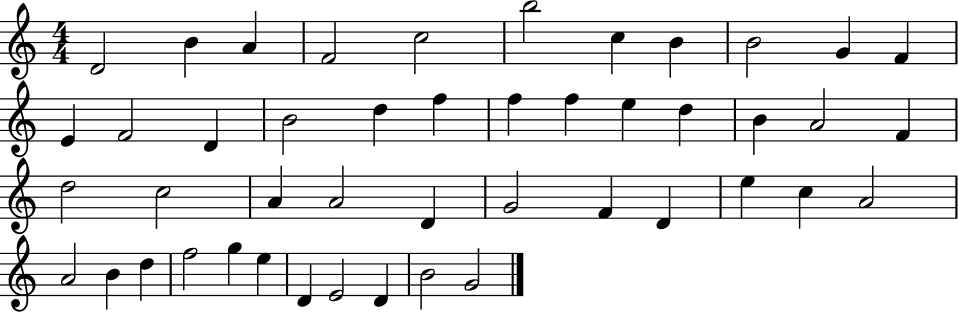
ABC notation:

X:1
T:
M:4/4
L:1/8
K:C
D4 B2 A2 | F4 c4 | b4 c2 B2 | B4 G2 F2 |
E2 F4 D2 | B4 d2 f2 | f2 f2 e2 d2 | B2 A4 F2 |
d4 c4 | A2 A4 D2 | G4 F2 D2 | e2 c2 A4 |
A4 B2 d2 | f4 g2 e2 | D2 E4 D2 | B4 G4 |]